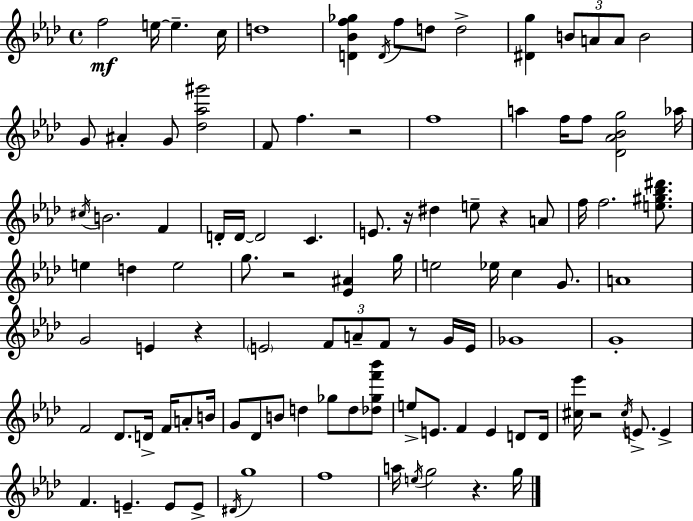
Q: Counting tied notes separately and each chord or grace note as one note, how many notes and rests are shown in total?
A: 104